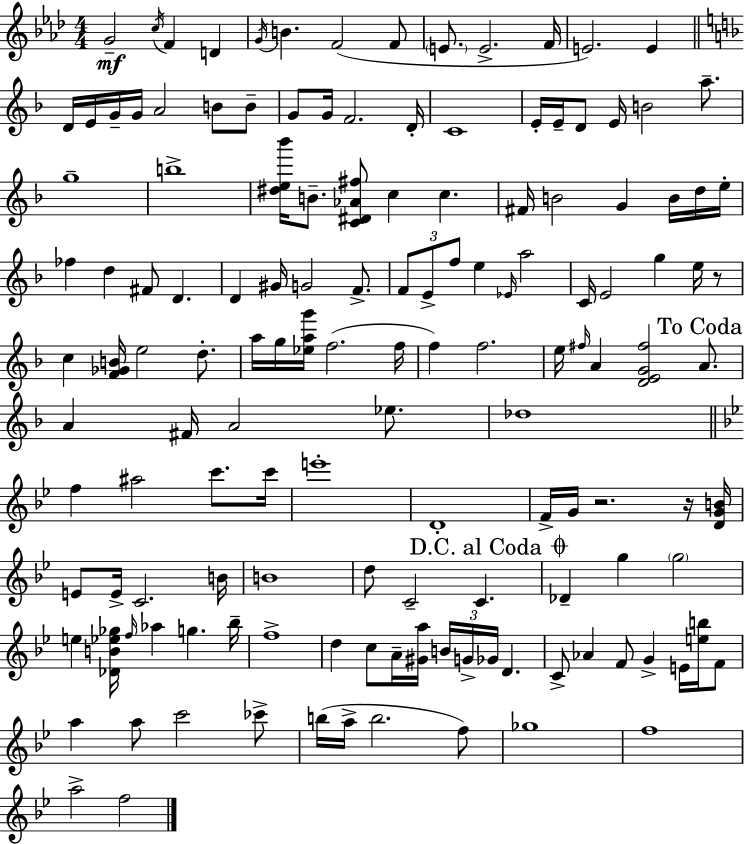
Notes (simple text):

G4/h {C5/s} F4/q D4/q {G4/s} B4/q. F4/h F4/e E4/e. E4/h. F4/s E4/h. E4/q D4/s E4/s G4/s G4/s A4/h B4/e B4/e G4/e G4/s F4/h. D4/s C4/w E4/s E4/s D4/e E4/s B4/h A5/e. G5/w B5/w [D#5,E5,Bb6]/s B4/e. [C4,D#4,Ab4,F#5]/e C5/q C5/q. F#4/s B4/h G4/q B4/s D5/s E5/s Fb5/q D5/q F#4/e D4/q. D4/q G#4/s G4/h F4/e. 3(F4/e E4/e F5/e) E5/q {Eb4/s} A5/h C4/s E4/h G5/q E5/s R/e C5/q [F4,Gb4,B4]/s E5/h D5/e. A5/s G5/s [Eb5,A5,G6]/s F5/h. F5/s F5/q F5/h. E5/s {F#5/s} A4/q [D4,E4,G4,F#5]/h A4/e. A4/q F#4/s A4/h Eb5/e. Db5/w F5/q A#5/h C6/e. C6/s E6/w D4/w F4/s G4/s R/h. R/s [D4,G4,B4]/s E4/e E4/s C4/h. B4/s B4/w D5/e C4/h C4/q. Db4/q G5/q G5/h E5/q [Db4,B4,Eb5,Gb5]/s {F5/s} Ab5/q G5/q. Bb5/s F5/w D5/q C5/e A4/s [G#4,A5]/s 3(B4/s G4/s Gb4/s) D4/q. C4/e Ab4/q F4/e G4/q E4/s [E5,B5]/s F4/e A5/q A5/e C6/h Cb6/e B5/s A5/s B5/h. F5/e Gb5/w F5/w A5/h F5/h